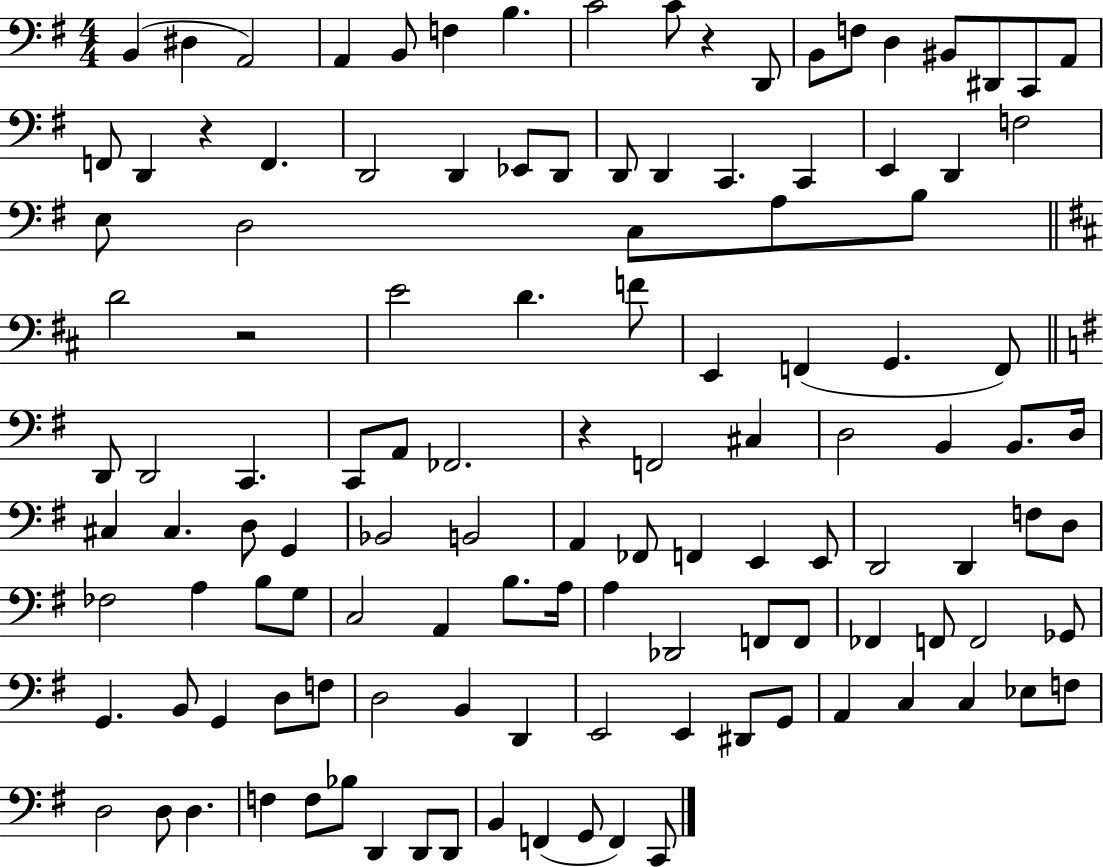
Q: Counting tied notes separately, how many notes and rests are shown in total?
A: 122